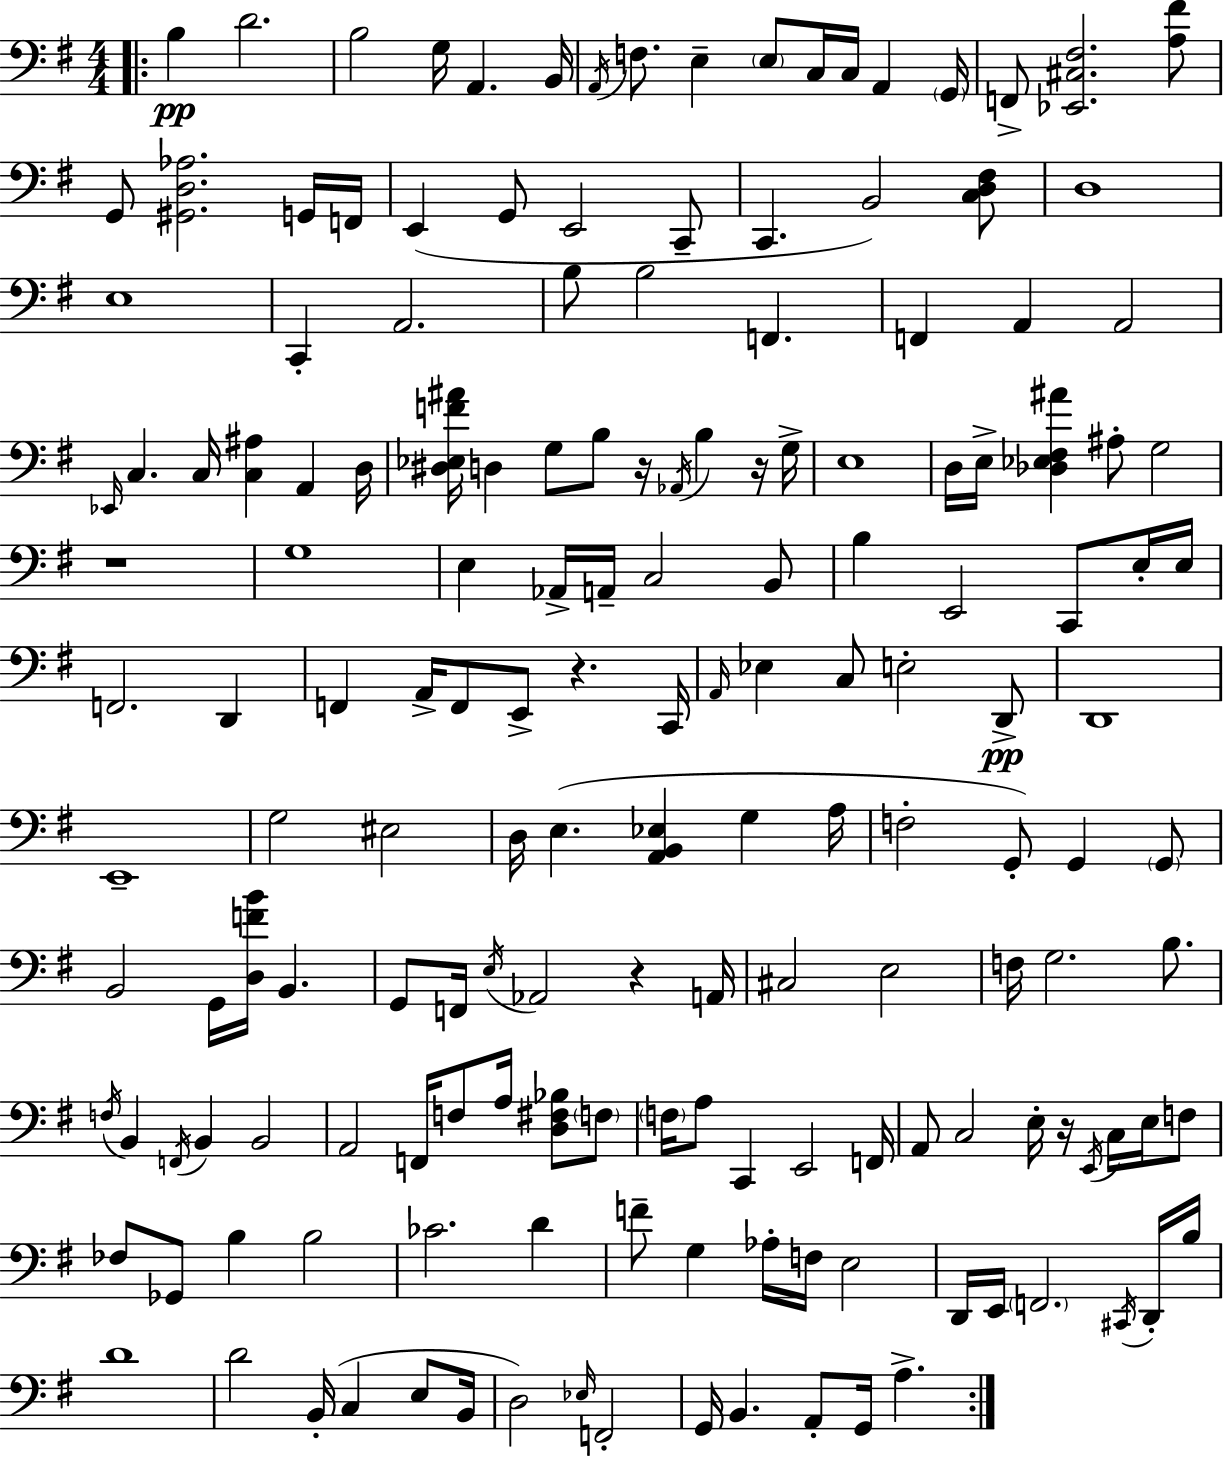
B3/q D4/h. B3/h G3/s A2/q. B2/s {A2/s} F3/e. E3/q E3/e C3/s C3/s A2/q G2/s F2/e [Eb2,C#3,F#3]/h. [A3,F#4]/e G2/e [G#2,D3,Ab3]/h. G2/s F2/s E2/q G2/e E2/h C2/e C2/q. B2/h [C3,D3,F#3]/e D3/w E3/w C2/q A2/h. B3/e B3/h F2/q. F2/q A2/q A2/h {Eb2/s} C3/q. C3/s [C3,A#3]/q A2/q D3/s [D#3,Eb3,F4,A#4]/s D3/q G3/e B3/e R/s {Ab2/s} B3/q R/s G3/s E3/w D3/s E3/s [Db3,Eb3,F#3,A#4]/q A#3/e G3/h R/w G3/w E3/q Ab2/s A2/s C3/h B2/e B3/q E2/h C2/e E3/s E3/s F2/h. D2/q F2/q A2/s F2/e E2/e R/q. C2/s {A2/s} Eb3/q C3/e E3/h D2/e D2/w E2/w G3/h E#3/h D3/s E3/q. [A2,B2,Eb3]/q G3/q A3/s F3/h G2/e G2/q G2/e B2/h G2/s [D3,F4,B4]/s B2/q. G2/e F2/s {E3/s} Ab2/h R/q A2/s C#3/h E3/h F3/s G3/h. B3/e. {F3/s} B2/q {F2/s} B2/q B2/h A2/h F2/s F3/e A3/s [D3,F#3,Bb3]/e F3/e F3/s A3/e C2/q E2/h F2/s A2/e C3/h E3/s R/s {E2/s} C3/s E3/s F3/e Fb3/e Gb2/e B3/q B3/h Cb4/h. D4/q F4/e G3/q Ab3/s F3/s E3/h D2/s E2/s F2/h. {C#2/s} D2/s B3/s D4/w D4/h B2/s C3/q E3/e B2/s D3/h {Eb3/s} F2/h G2/s B2/q. A2/e G2/s A3/q.